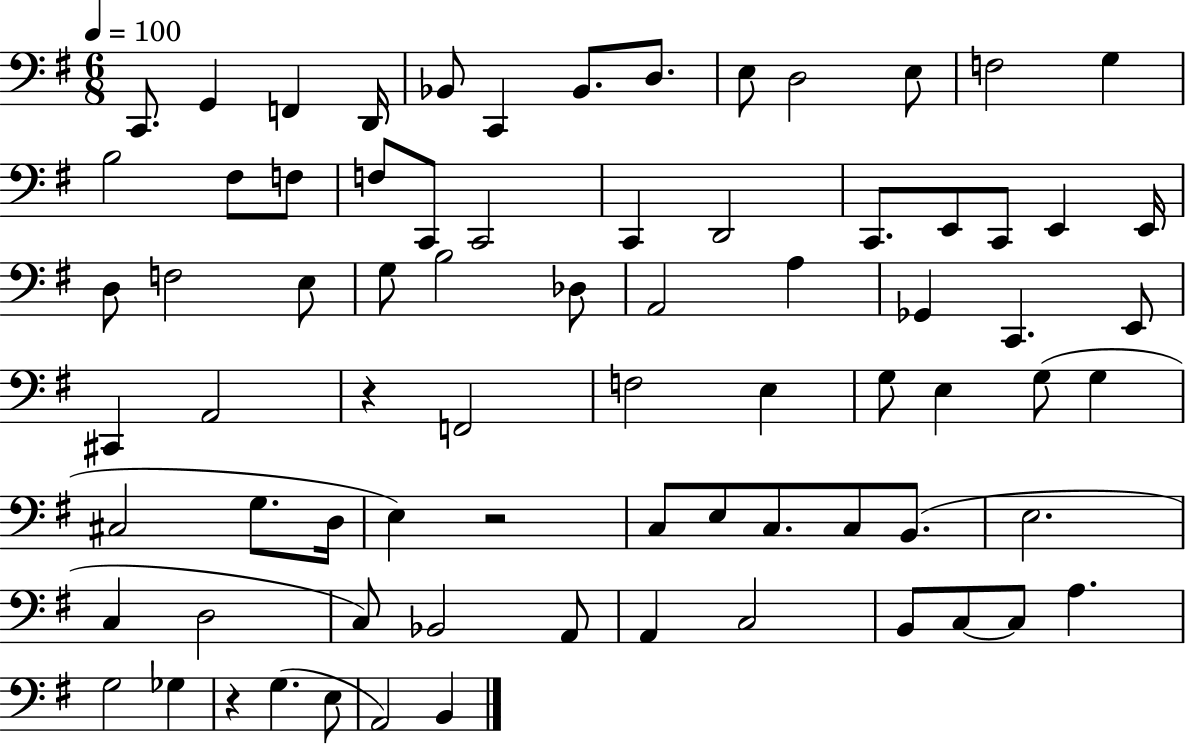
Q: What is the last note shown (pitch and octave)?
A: B2